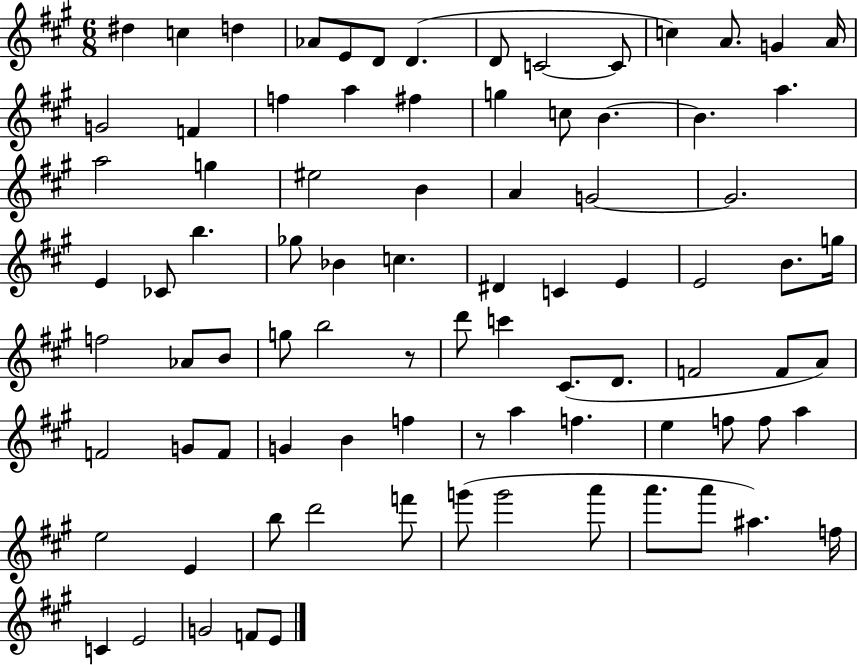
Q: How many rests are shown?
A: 2